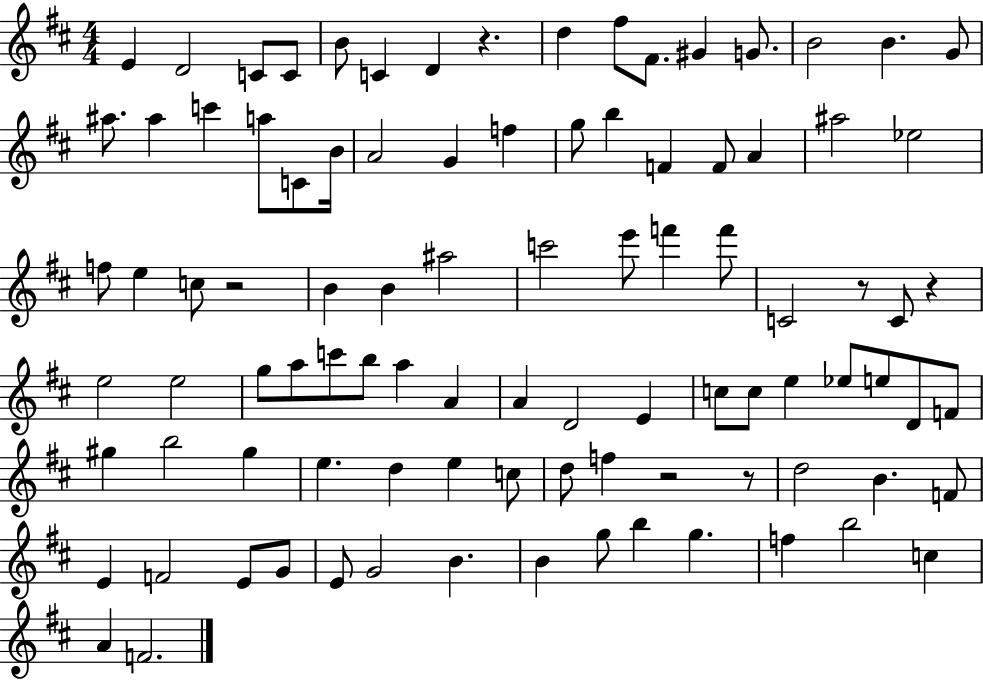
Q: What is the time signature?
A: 4/4